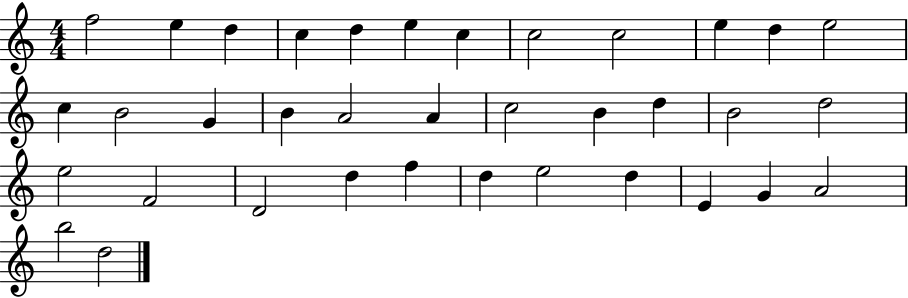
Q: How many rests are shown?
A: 0